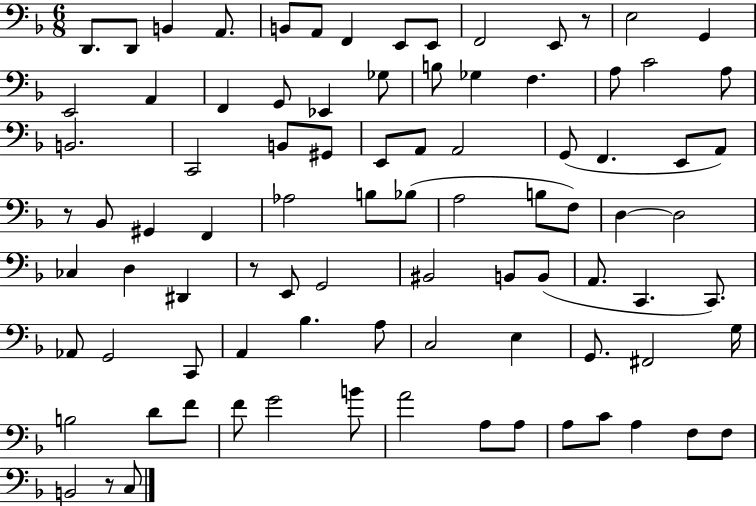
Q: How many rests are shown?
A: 4